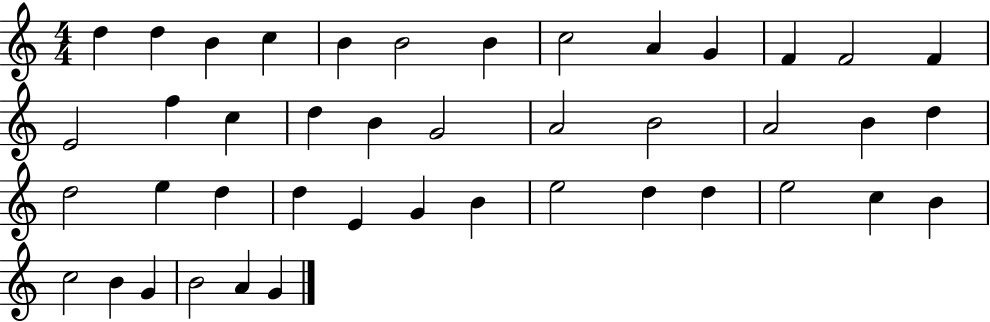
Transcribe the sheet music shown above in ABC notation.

X:1
T:
M:4/4
L:1/8
K:C
d2 d2 B2 c2 | B2 B4 B2 | c4 A2 G2 | F2 F4 F2 |
E4 f2 c2 | d2 B2 G4 | A4 B4 | A4 B2 d2 |
d4 e2 d2 | d2 E2 G2 B2 | e4 d2 d2 | e4 c2 B2 |
c4 B2 G2 | B4 A2 G2 |]